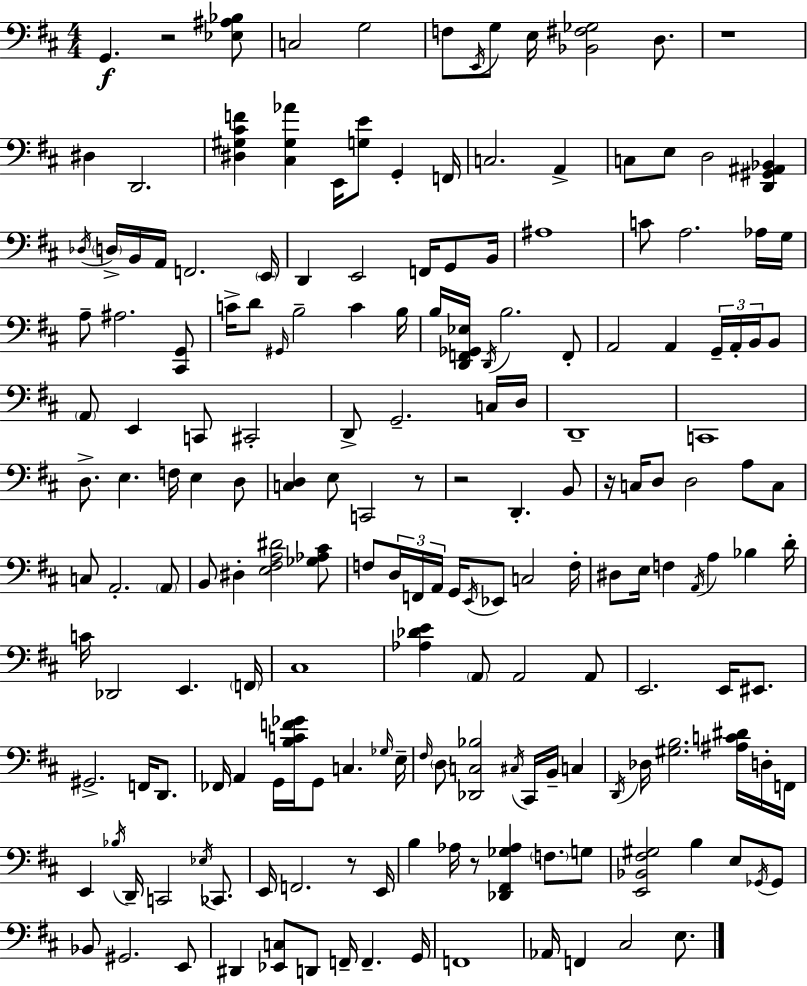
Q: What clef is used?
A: bass